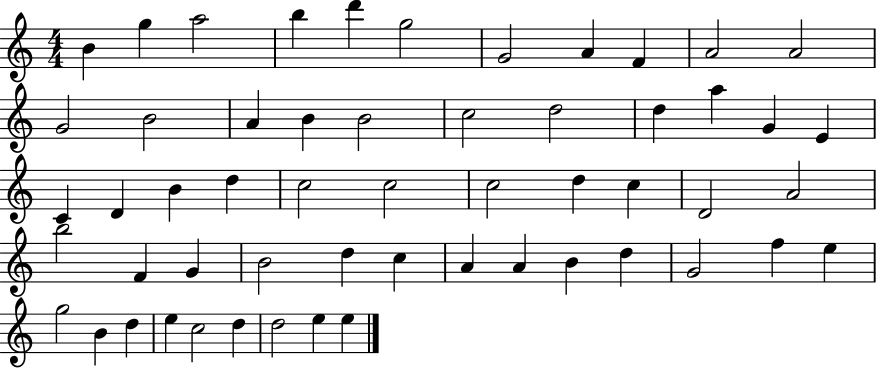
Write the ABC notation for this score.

X:1
T:
M:4/4
L:1/8
K:C
B2 g2 a4 | b2 d'2 g4 | G4 A2 F2 | A4 A4 |
G4 B4 | A2 B2 B4 | c4 d4 | d2 a2 G2 E2 |
C2 D2 B2 d2 | c4 c4 | c4 d2 c2 | D4 A4 |
b4 F2 G2 | B4 d2 c2 | A2 A2 B2 d2 | G4 f2 e2 |
g4 B2 d2 | e2 c4 d2 | d4 e2 e2 |]